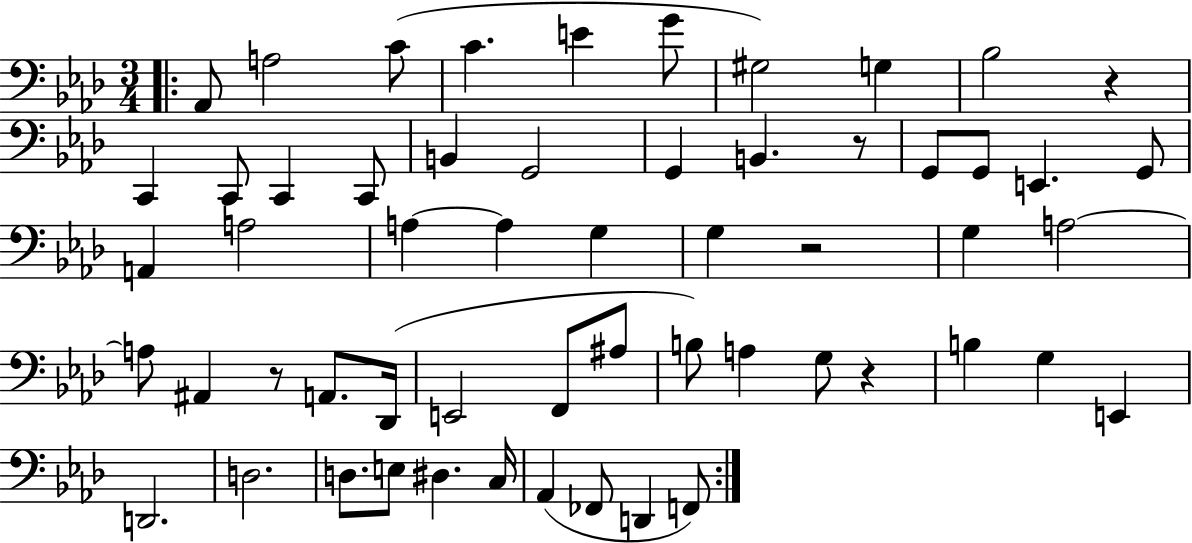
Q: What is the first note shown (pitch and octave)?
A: Ab2